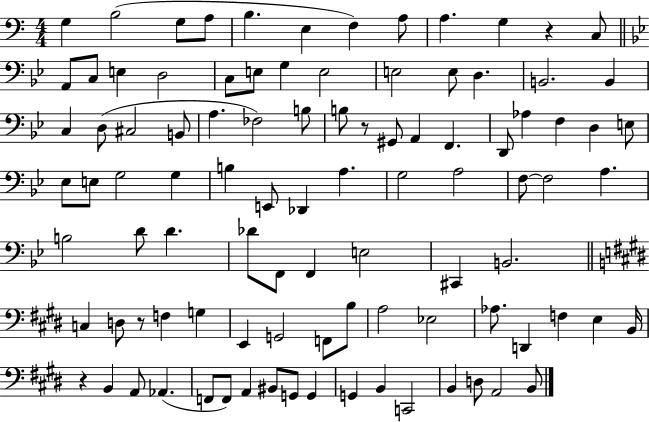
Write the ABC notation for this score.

X:1
T:
M:4/4
L:1/8
K:C clef=bass
G,2 (B,4 G, A, | B,3 E,2 F,2) A, | A,3 G,2 z2 C, ||
K:Bb clef=bass
A,, C, =E,2 D,4 | C, =E, G,2 =E,4 | =E,4 =E, D,3 | =B,,6 =B,,2 |
C,2 (D, ^C,4 =B,, | A,3 _F,4) =B, | =B, z ^G,, A,,2 F,,3 | D,, _A,2 F,2 D,2 =E, |
E, =E, G,4 G,2 | =B,2 =E,, _D,,2 A,3 | G,4 A,4 | F,- F,4 A,3 |
=B,4 D D3 | _D F,, F,,2 =E,4 | ^C,,2 =B,,6 ||
K:E clef=bass
=C,2 =D, z =F,2 =G,2 | E,,2 =G,,4 =F,, B, | A,4 _E,4 | _A,3/2 =D,,2 =F,2 E,2 B,,/2 |
z2 B,,2 A,, (_A,,3 | =F,, =F,,) A,,2 ^B,, =G,, =G,,2 | =G,,2 B,,2 =C,,4 | B,,2 =D, A,,4 B,, |]